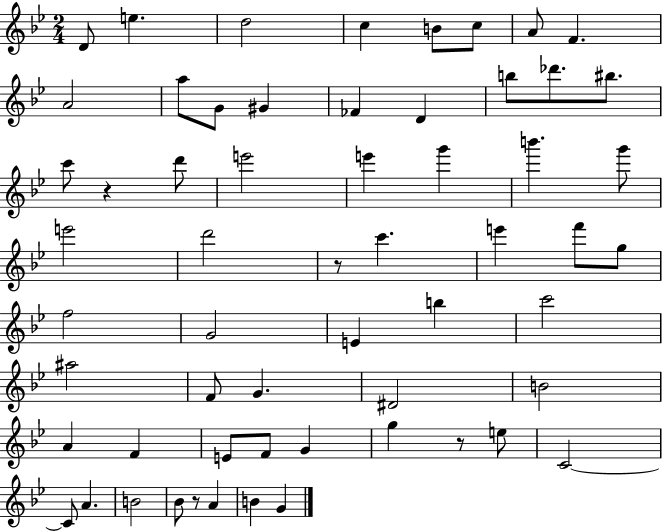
D4/e E5/q. D5/h C5/q B4/e C5/e A4/e F4/q. A4/h A5/e G4/e G#4/q Fb4/q D4/q B5/e Db6/e. B#5/e. C6/e R/q D6/e E6/h E6/q G6/q B6/q. G6/e E6/h D6/h R/e C6/q. E6/q F6/e G5/e F5/h G4/h E4/q B5/q C6/h A#5/h F4/e G4/q. D#4/h B4/h A4/q F4/q E4/e F4/e G4/q G5/q R/e E5/e C4/h C4/e A4/q. B4/h Bb4/e R/e A4/q B4/q G4/q